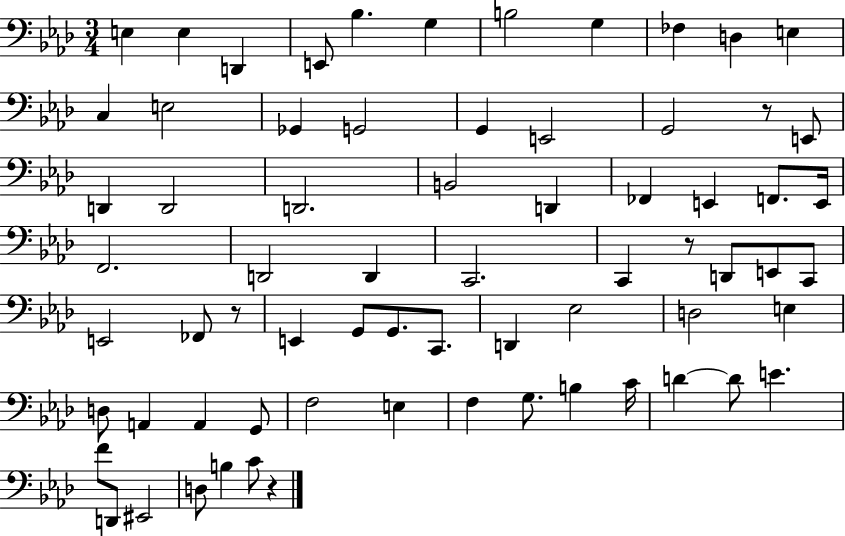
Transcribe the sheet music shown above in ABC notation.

X:1
T:
M:3/4
L:1/8
K:Ab clef=bass
=E,2 =E,2 =D,,2 | =E,, B,3 G,2 | =B,4 G,2 | _F,2 =D,2 =E,2 |
C,2 =E,4 | _G,,2 =G,,4 | G,,2 =E,,4 | G,,4 z =E,, |
=D,,2 =D,,4 | =D,,6 | =B,,4 =D,,2 | _F,,2 =E,,2 =F,,3/2 =E,,/2 |
F,,6 | =D,,4 =D,,2 | C,,6 | C,,2 z =D,, =E,, C,, |
=E,,4 _F,, z | =E,,2 G,, G,,3/2 C,,3/2 | =D,,2 E,4 | =D,4 =E,2 |
=D, =A,,2 =A,,2 G,, | F,4 =E,2 | F,2 G,3/2 =B,2 C/2 | =D2- =D =E3 |
F =D,, ^E,,4 | =D, =B,2 C z2 |]